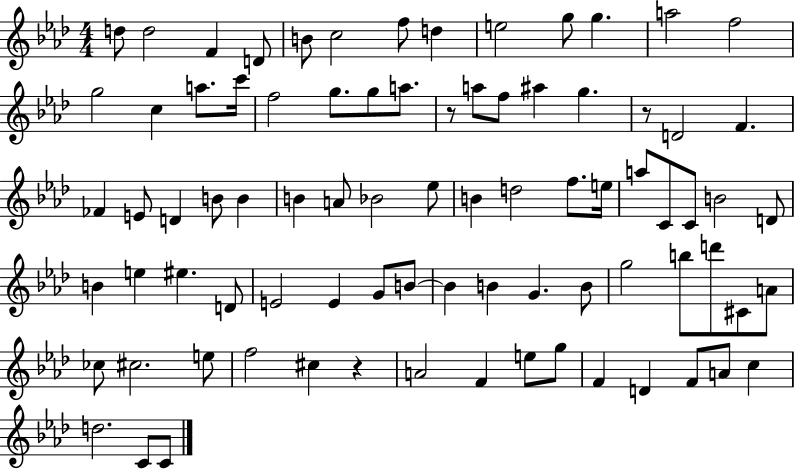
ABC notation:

X:1
T:
M:4/4
L:1/8
K:Ab
=d =d4 F2 =D | =B c4 f =d2 | =e4 g g3 | =a4 f4 |
g4 c2 =a3/2 c'/2 | f4 g3/2 g =a3/2 | z =a f ^a2 g3 | z =D4 F3 |
_F2 =E =D2 =B =B2 | =B2 =A _B4 e | =B2 =d4 f3/2 =e/2 | =a C C =B4 =D |
=B2 =e2 ^e3 =D | =E4 =E2 G =B- | =B2 =B2 G3 =B | g4 =b =d' ^C =A |
_c ^c6 =e | f4 ^c2 z2 | =A4 F2 =e g | F2 =D2 F =A c2 |
=d6 C C |]